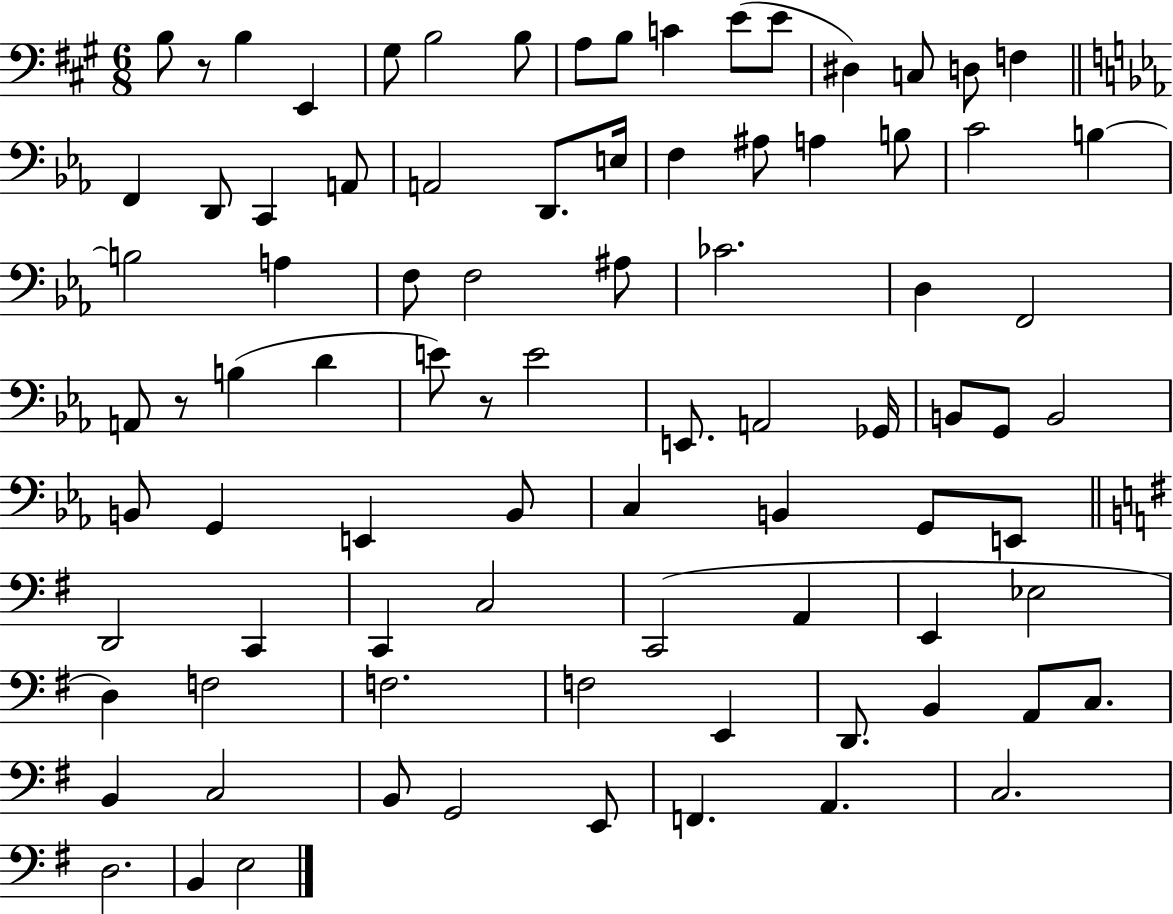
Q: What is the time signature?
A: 6/8